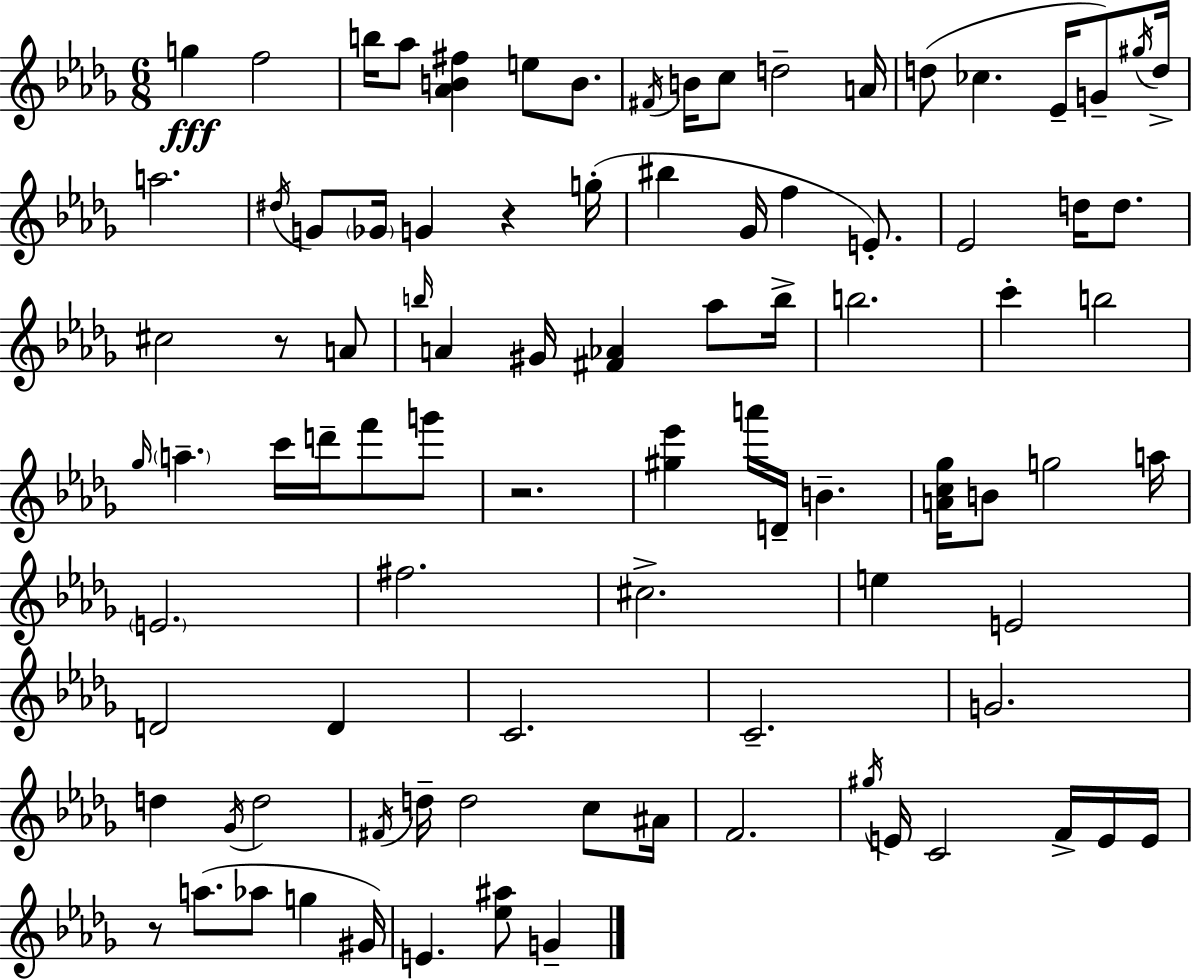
G5/q F5/h B5/s Ab5/e [Ab4,B4,F#5]/q E5/e B4/e. {F#4/s} B4/s C5/e D5/h A4/s D5/e Cb5/q. Eb4/s G4/e {G#5/s} D5/s A5/h. {D#5/s} G4/e Gb4/s G4/q R/q G5/s B#5/q Gb4/s F5/q E4/e. Eb4/h D5/s D5/e. C#5/h R/e A4/e {B5/s} A4/q G#4/s [F#4,Ab4]/q Ab5/e B5/s B5/h. C6/q B5/h {Gb5/s} A5/q. C6/s D6/s F6/e G6/e R/h. [G#5,Eb6]/q A6/s D4/s B4/q. [A4,C5,Gb5]/s B4/e G5/h A5/s E4/h. F#5/h. C#5/h. E5/q E4/h D4/h D4/q C4/h. C4/h. G4/h. D5/q {Gb4/s} D5/h {F#4/s} D5/s D5/h C5/e A#4/s F4/h. {G#5/s} E4/s C4/h F4/s E4/s E4/s R/e A5/e. Ab5/e G5/q G#4/s E4/q. [Eb5,A#5]/e G4/q